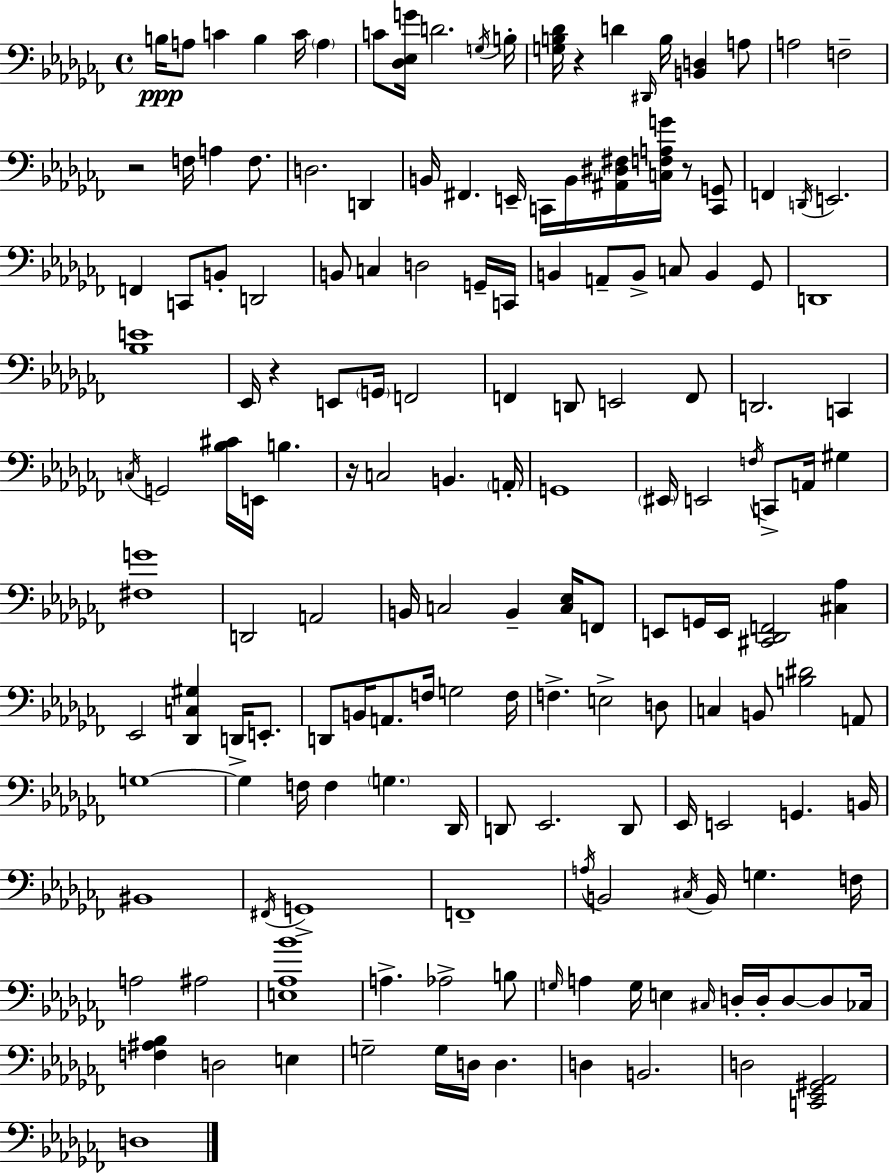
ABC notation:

X:1
T:
M:C
L:1/8
K:Abm clef=bass
!ppp!=B,/2 =A, =C2 =B,2 =C/2 =A,2 | =C [D,E,=G]/2 =D6 {/=G,/2} .=B,/2 | [=G,=B,D]/2 z2 =D2 {^D,,/2} =B,/2 [=B,,=D,]2 =A, | =A,4 !tenuto!=F,4 |
z4 =F,/2 =A,2 =F,3/2 | =D,6 =D,,2 | =B,,/2 ^F,,3 !tenuto!=E,,/2 =C,,/2 =B,,/2 [^A,,^D,^F,]/2 [=C,=F,=A,=G]/2 z [=C,,=G,,] | =F,,2 {/=D,,/2} =E,,6 |
=F,,2 =C,, .=B,, =D,,4 | =B,, =C,2 =D,4 !tenuto!=G,,/2 =C,,/2 | =B,,2 !tenuto!=A,, !accent!=B,, =C, =B,,2 G,, | =D,,8 |
[B,=E]8 | E,,/2 z2 =E,, =G,,/2 =F,,4 | =F,,2 =D,, =E,,4 =F,, | =D,,6 =C,,2 |
{/=C,/2} =G,,4 [B,^C]/2 =E,,/2 =B,3 | z/2 =C,4 =B,,3 .=A,,/2 | =G,,8 | ^E,,/2 =E,,4 {/=F,/2} !accent!=C,, =A,,/2 ^G,2 |
[^F,=G]8 | =D,,4 =A,,4 | =B,,/2 =C,4 !tenuto!=B,,2 [=C,E,]/2 =F,, | =E,, =G,,/2 =E,,/2 [^C,,D,,=F,,]4 [^C,A,]2 |
E,,4 [D,,=C,^G,]2 !accent!=D,,/2 .=E,,3/2 | =D,, =B,,/2 =A,,3/2 =F,/2 =G,4 =F,/2 | !accent!=F,3 !accent!=E,4 =D, | =C,2 =B,, [=B,^D]4 =A,, |
=G,8- | =G,2 =F,/2 =F,2 =G,3 D,,/2 | =D,, E,,6 =D,, | E,,/2 =E,,4 =G,,3 =B,,/2 |
^B,,8 | {/^F,,/2} !accent!=G,,8 | !tenuto!=F,,8 | {/=A,/2} =B,,4 {/^C,/2} =B,,/2 =G,3 =F,/2 |
=A,4 ^A,4 | [=E,A,B]8 | !accent!=A,3 !accent!_A,4 =B, | {=G,/2} =A,2 =G,/2 =E,2 {^C,/2} .=D,/2 .=D,/2 =D,- =D, _C,/2 |
[=F,^A,B,]2 =D,4 =E,2 | !tenuto!=G,4 =G,/2 =D,/2 =D,3 | =D,2 =B,,6 | =D,4 [=C,,E,,^G,,A,,]4 |
=D,8 |]